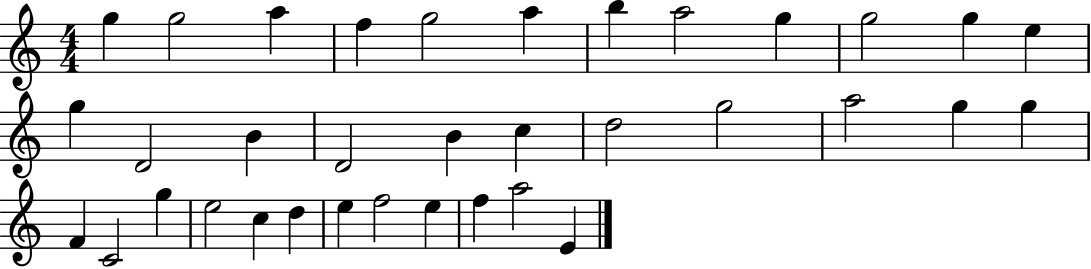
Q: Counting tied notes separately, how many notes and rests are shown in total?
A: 35